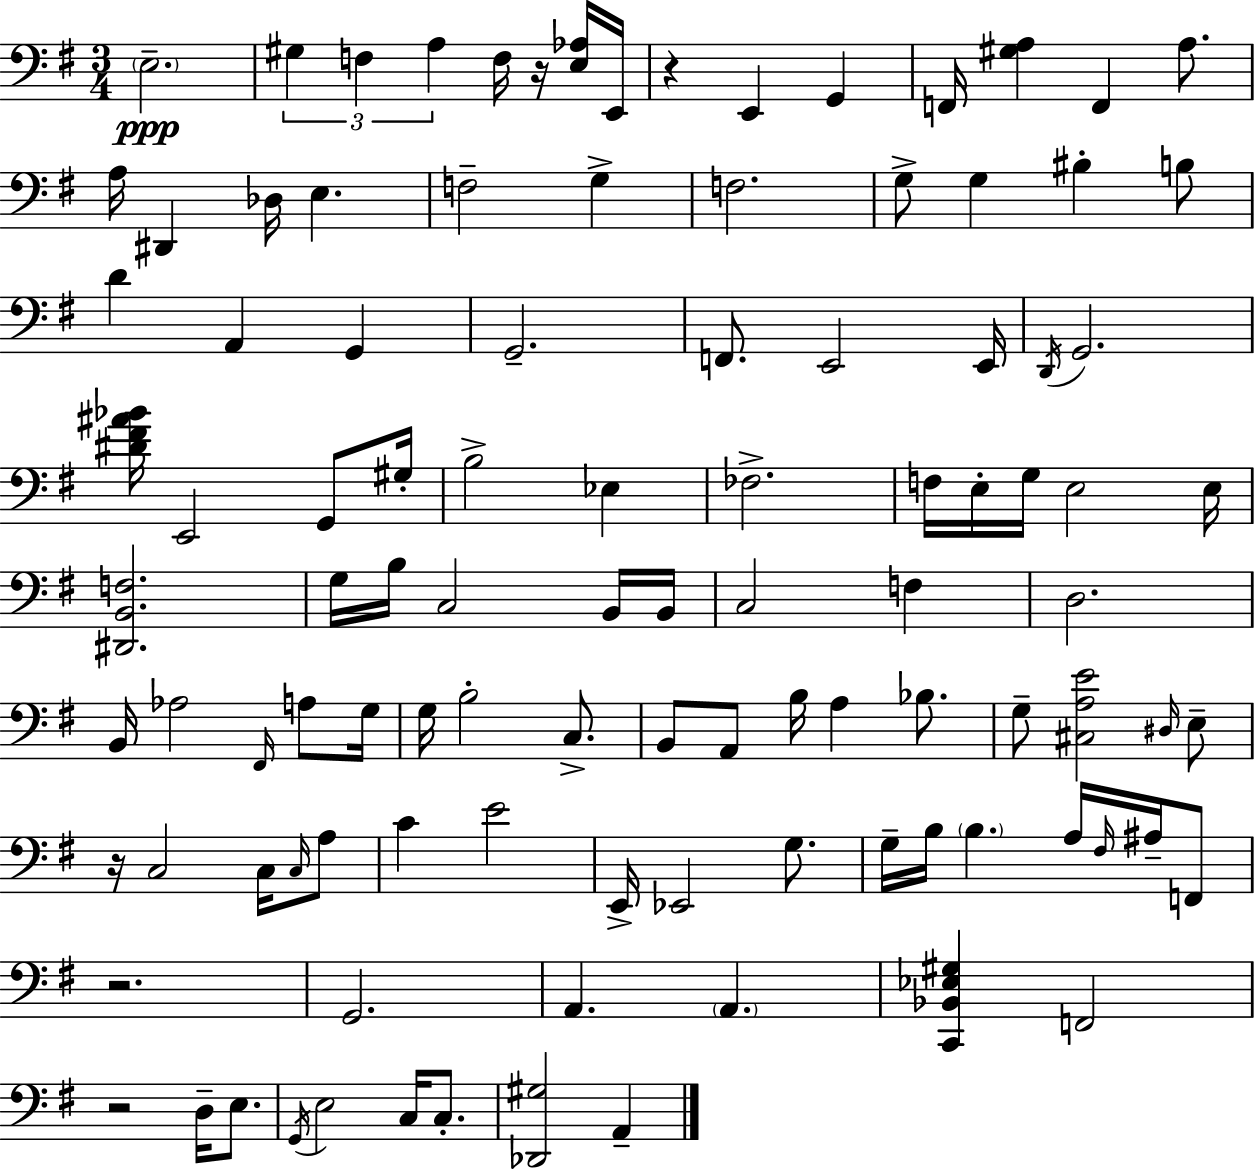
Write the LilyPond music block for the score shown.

{
  \clef bass
  \numericTimeSignature
  \time 3/4
  \key e \minor
  \parenthesize e2.--\ppp | \tuplet 3/2 { gis4 f4 a4 } f16 r16 <e aes>16 e,16 | r4 e,4 g,4 | f,16 <gis a>4 f,4 a8. | \break a16 dis,4 des16 e4. | f2-- g4-> | f2. | g8-> g4 bis4-. b8 | \break d'4 a,4 g,4 | g,2.-- | f,8. e,2 e,16 | \acciaccatura { d,16 } g,2. | \break <dis' fis' ais' bes'>16 e,2 g,8 gis16-. | b2-> ees4 | fes2.-> | f16 e16-. g16 e2 e16 | \break <dis, b, f>2. | g16 b16 c2 b,16 b,16 | c2 f4 | d2. | \break b,16 aes2 \grace { fis,16 } a8 g16 | g16 b2-. c8.-> | b,8 a,8 b16 a4 bes8. | g8-- <cis a e'>2 \grace { dis16 } e8-- | \break r16 c2 c16 \grace { c16 } a8 | c'4 e'2 | e,16-> ees,2 g8. | g16-- b16 \parenthesize b4. a16 \grace { fis16 } ais16-- f,8 | \break r2. | g,2. | a,4. \parenthesize a,4. | <c, bes, ees gis>4 f,2 | \break r2 d16-- e8. | \acciaccatura { g,16 } e2 c16 c8.-. | <des, gis>2 a,4-- | \bar "|."
}